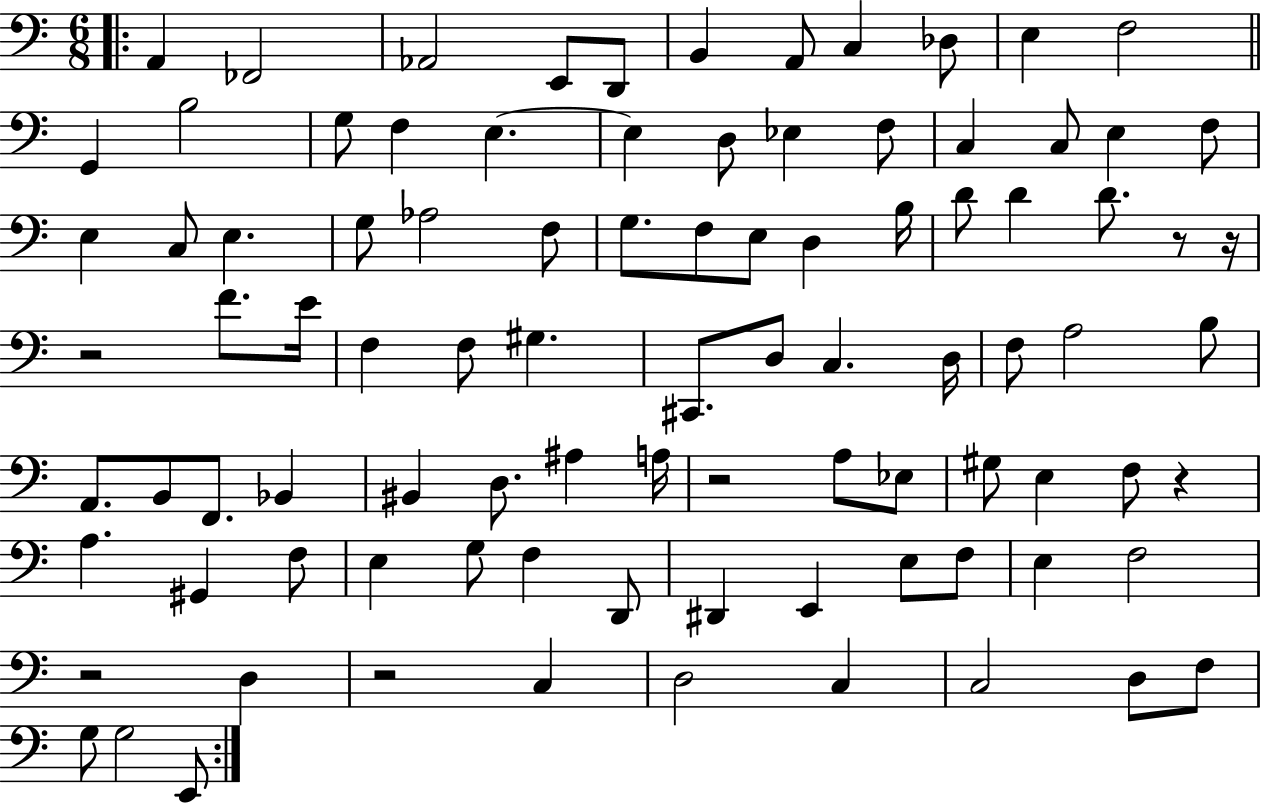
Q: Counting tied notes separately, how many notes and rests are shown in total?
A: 93